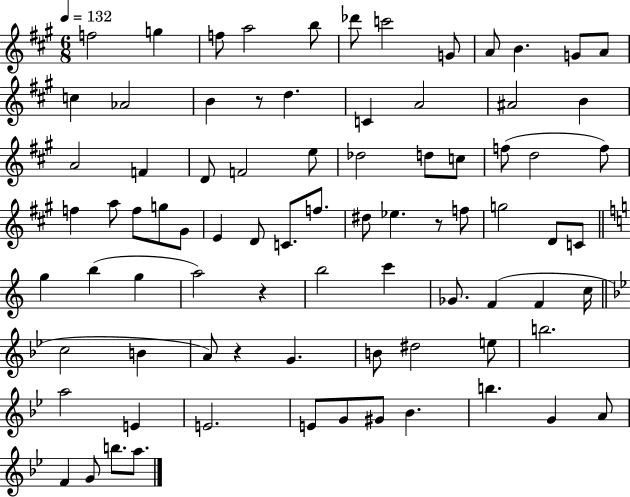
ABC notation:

X:1
T:
M:6/8
L:1/8
Q:1/4=132
K:A
=f4 =g2 | =f a4 b | _d' =c'4 =G | A B3 =G A |
=c2 _A4 | B2 z d3 | =C2 A4 | ^A4 B2 |
A4 =F2 | D =F4 e | _d4 =d =c | (=f d4 =f) |
=f2 a =f =g ^G | E2 D =C3/2 =f3/2 | ^d _e3 z =f | =g4 D =C ||
K:Am
g2 (b2 g2 | a4) z2 | b4 c'2 | _G3/2 (F2 F2 c/2 ||
K:Bb
c4 =B2 | A) z2 G3 | =B ^d4 =e | =b6 |
a4 =E2 | =E6 | =E G ^G B3 | =b3 G2 A |
F2 G =b3/2 a3/2 |]